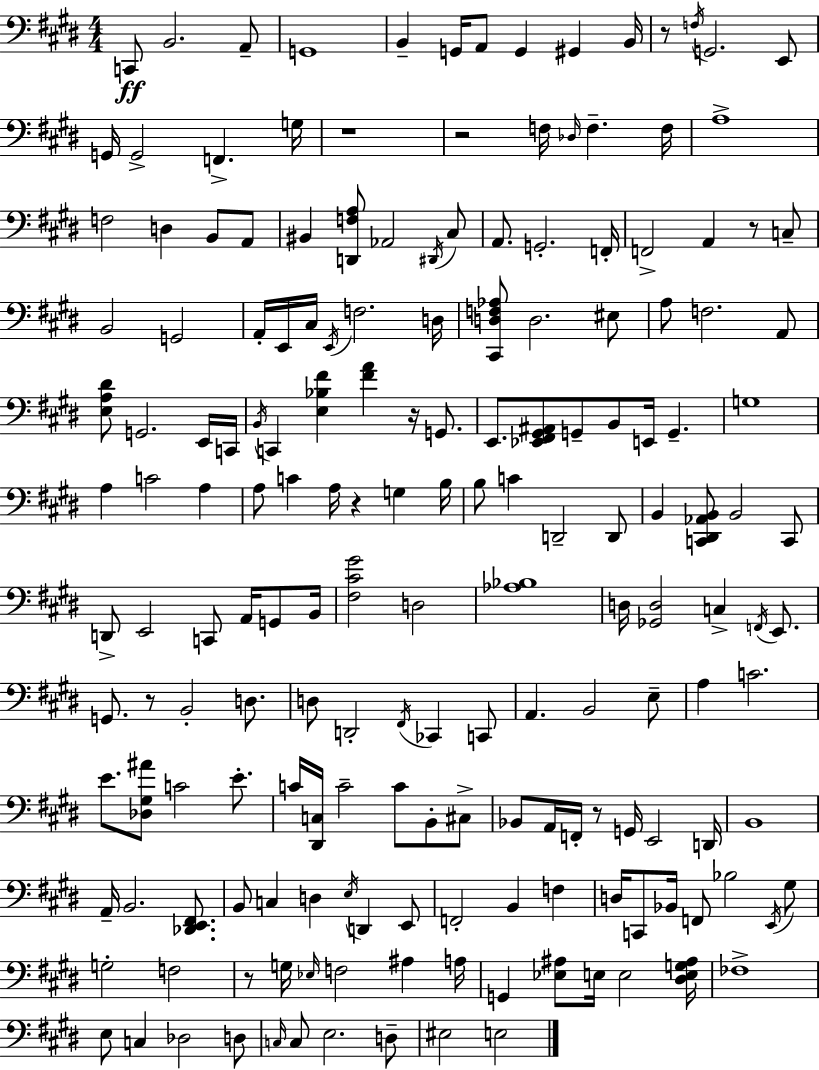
{
  \clef bass
  \numericTimeSignature
  \time 4/4
  \key e \major
  c,8\ff b,2. a,8-- | g,1 | b,4-- g,16 a,8 g,4 gis,4 b,16 | r8 \acciaccatura { f16 } g,2. e,8 | \break g,16 g,2-> f,4.-> g16 | r1 | r2 f16 \grace { des16 } f4.-- f16 | a1-> | \break f2 d4 b,8 a,8 | bis,4 <d, f a>8 aes,2 \acciaccatura { dis,16 } cis8 | a,8. g,2.-. f,16-. | f,2-> a,4 r8 c8-- | \break b,2 g,2 | a,16-. e,16 cis16 \acciaccatura { e,16 } f2. d16 | <cis, d f aes>8 d2. eis8 | a8 f2. a,8 | \break <e a dis'>8 g,2. e,16 c,16 | \acciaccatura { b,16 } c,4 <e bes fis'>4 <fis' a'>4 r16 g,8. | e,8. <ees, fis, gis, ais,>8 g,8-- b,8 e,16 g,4.-- | g1 | \break a4 c'2 a4 | a8 c'4 a16 r4 g4 b16 | b8 c'4 d,2-- d,8 | b,4 <c, dis, aes, b,>8 b,2 c,8 | \break d,8-> e,2 c,8 a,16 g,8 b,16 | <fis cis' gis'>2 d2 | <aes bes>1 | d16 <ges, d>2 c4-> \acciaccatura { f,16 } e,8. | \break g,8. r8 b,2-. d8. | d8 d,2-. \acciaccatura { fis,16 } ces,4 c,8 | a,4. b,2 e8-- | a4 c'2. | \break e'8. <des gis ais'>8 c'2 e'8.-. | c'16 <dis, c>16 c'2-- c'8 b,8-. cis8-> | bes,8 a,16 f,16-. r8 g,16 e,2 d,16 | b,1 | \break a,16-- b,2. <des, e, fis,>8. | b,8 c4 d4 \acciaccatura { e16 } d,4 e,8 | f,2-. b,4 f4 | d16 c,8 bes,16 f,8 bes2 \acciaccatura { e,16 } gis8 | \break g2-. f2 | r8 g16 \grace { ees16 } f2 ais4 a16 | g,4 <ees ais>8 e16 e2 <dis e g ais>16 | fes1-> | \break e8 c4 des2 d8 | \grace { c16 } c8 e2. d8-- | eis2 e2 | \bar "|."
}